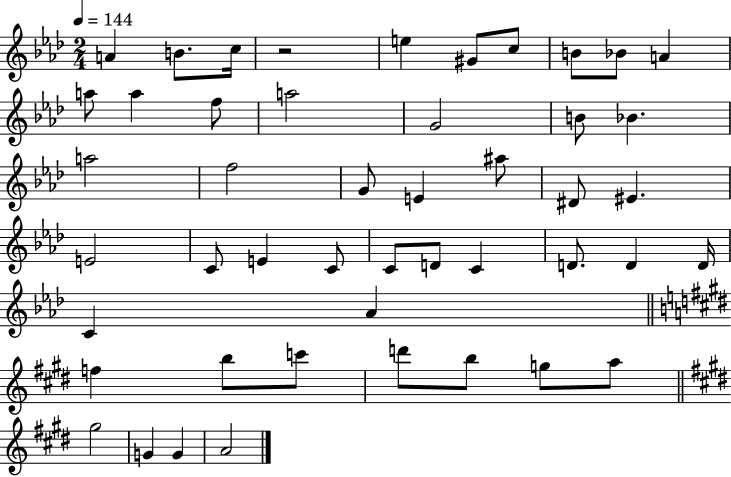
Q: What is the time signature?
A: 2/4